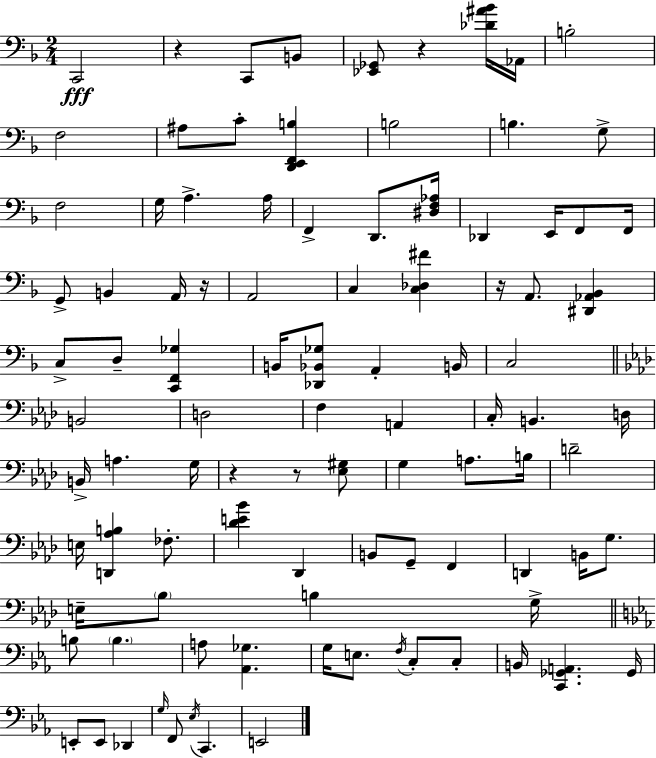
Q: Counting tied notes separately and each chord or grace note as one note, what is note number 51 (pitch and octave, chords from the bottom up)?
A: G3